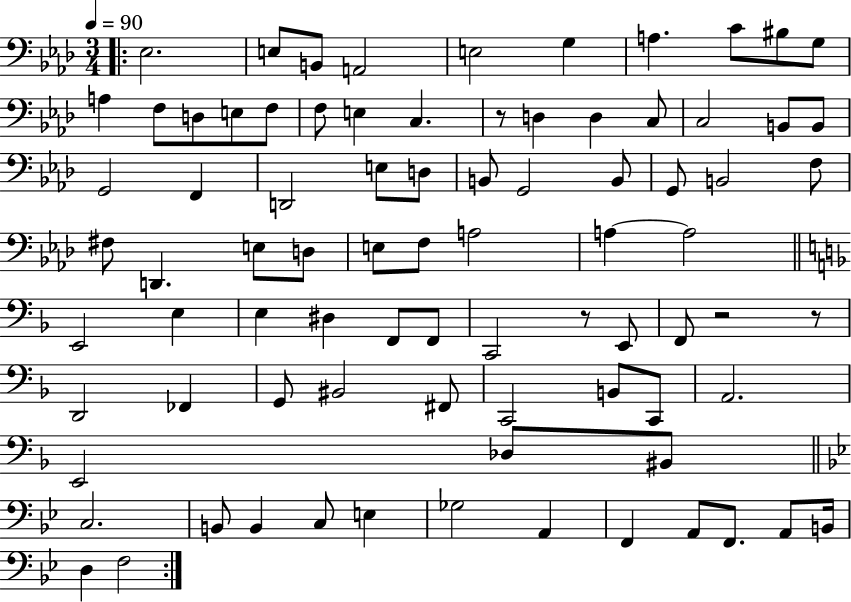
{
  \clef bass
  \numericTimeSignature
  \time 3/4
  \key aes \major
  \tempo 4 = 90
  \repeat volta 2 { \bar ".|:" ees2. | e8 b,8 a,2 | e2 g4 | a4. c'8 bis8 g8 | \break a4 f8 d8 e8 f8 | f8 e4 c4. | r8 d4 d4 c8 | c2 b,8 b,8 | \break g,2 f,4 | d,2 e8 d8 | b,8 g,2 b,8 | g,8 b,2 f8 | \break fis8 d,4. e8 d8 | e8 f8 a2 | a4~ a2 | \bar "||" \break \key f \major e,2 e4 | e4 dis4 f,8 f,8 | c,2 r8 e,8 | f,8 r2 r8 | \break d,2 fes,4 | g,8 bis,2 fis,8 | c,2 b,8 c,8 | a,2. | \break e,2 des8 bis,8 | \bar "||" \break \key bes \major c2. | b,8 b,4 c8 e4 | ges2 a,4 | f,4 a,8 f,8. a,8 b,16 | \break d4 f2 | }
}